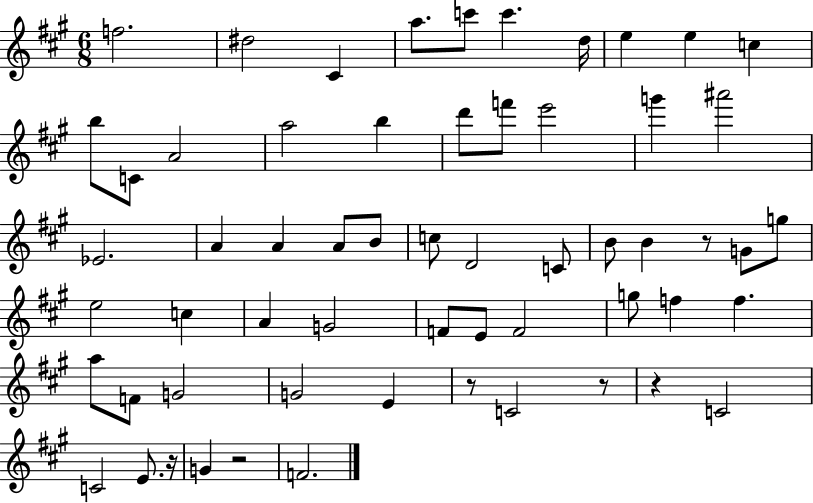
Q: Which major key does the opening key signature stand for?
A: A major